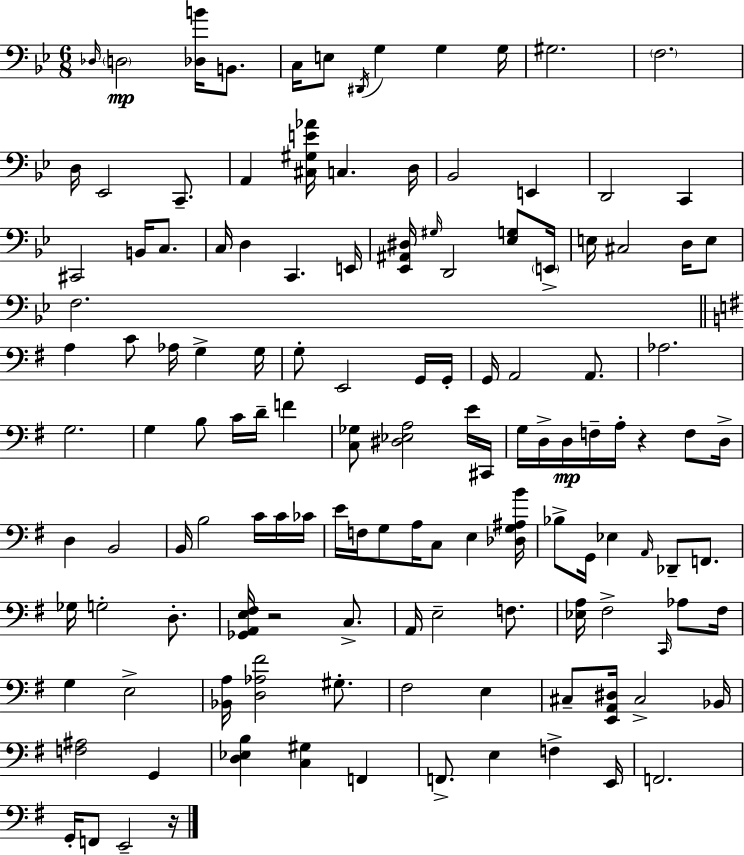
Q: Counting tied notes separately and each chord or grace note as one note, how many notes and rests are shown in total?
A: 130